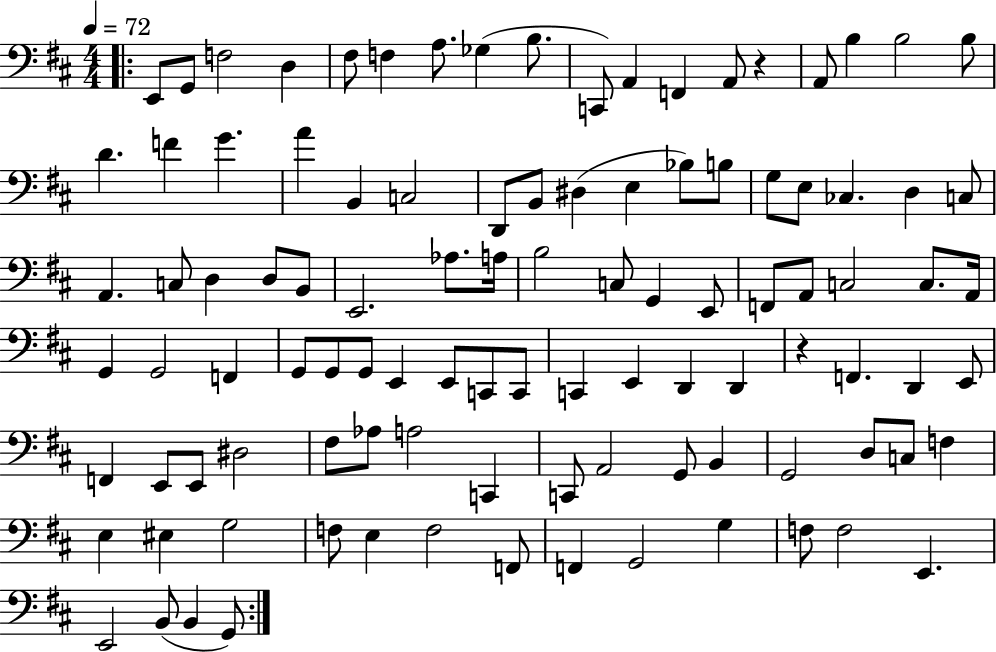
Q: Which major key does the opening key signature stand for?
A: D major